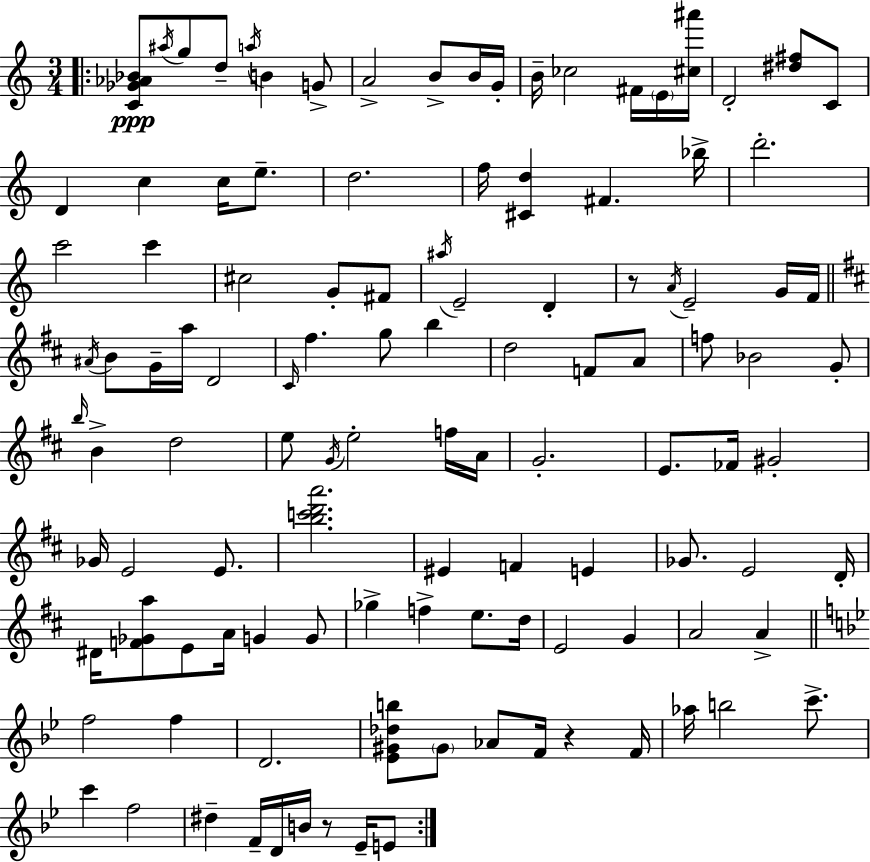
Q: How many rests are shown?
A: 3